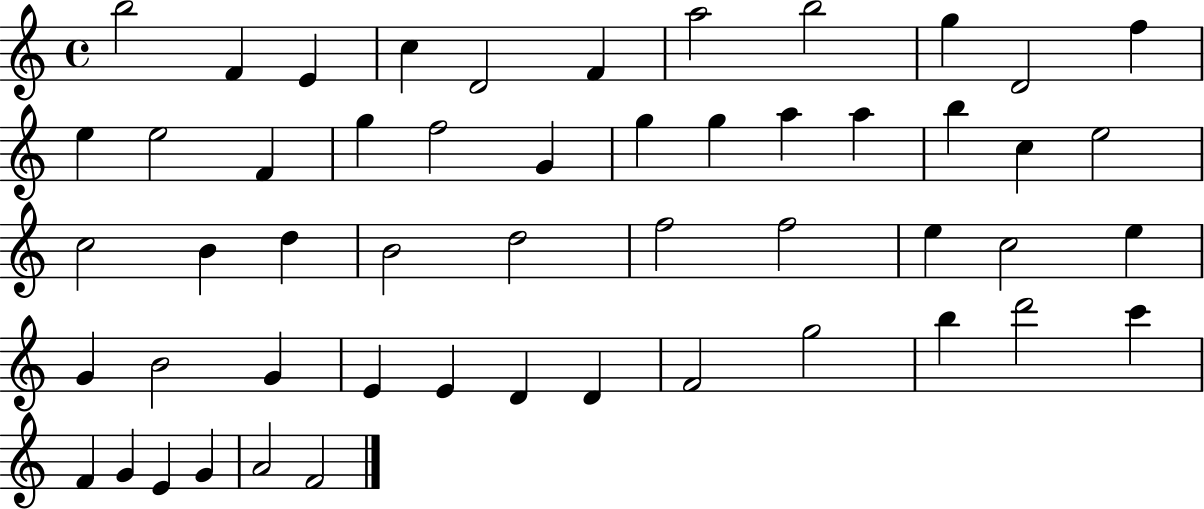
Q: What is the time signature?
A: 4/4